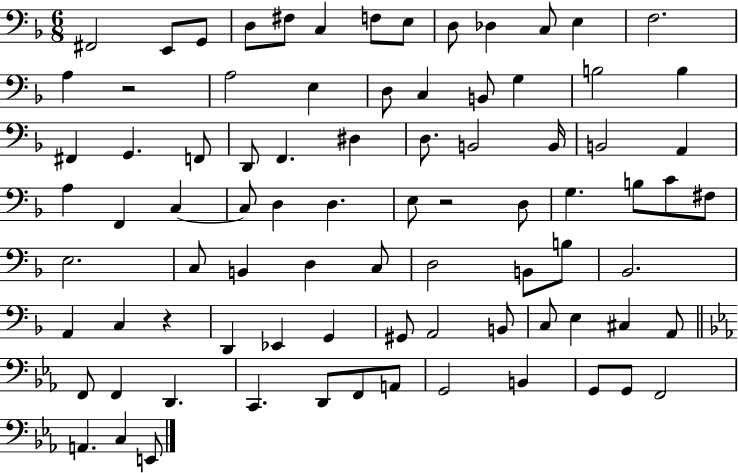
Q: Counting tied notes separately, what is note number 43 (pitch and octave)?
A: B3